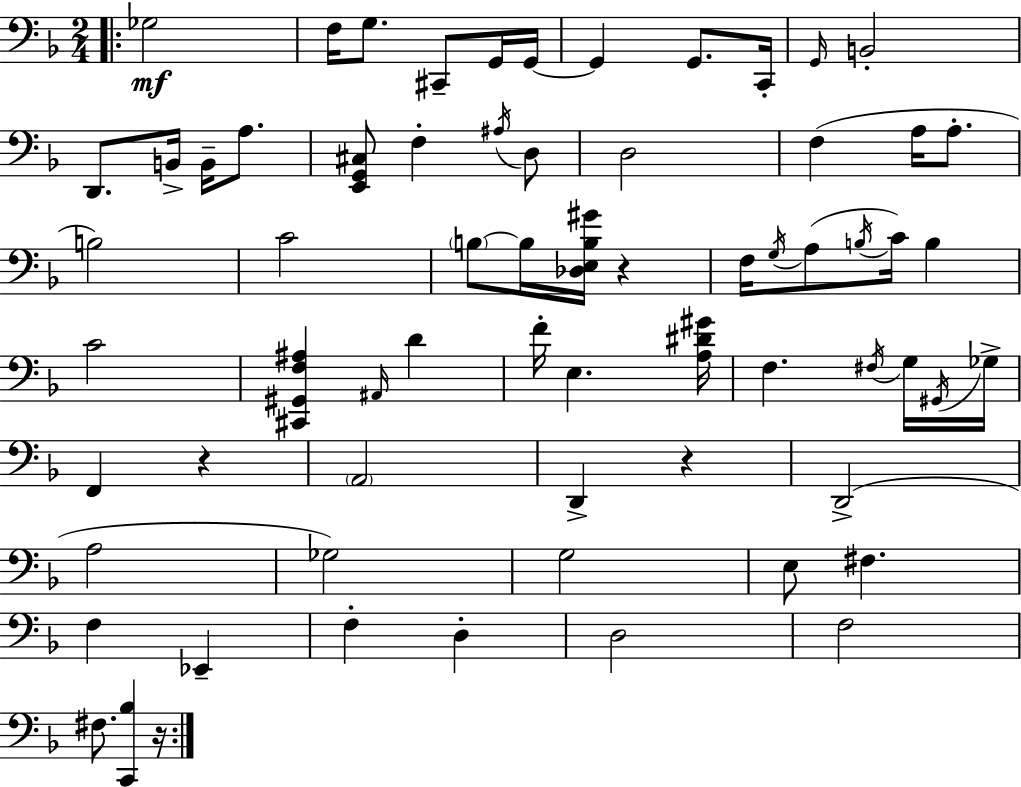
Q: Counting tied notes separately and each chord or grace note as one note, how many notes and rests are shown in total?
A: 67